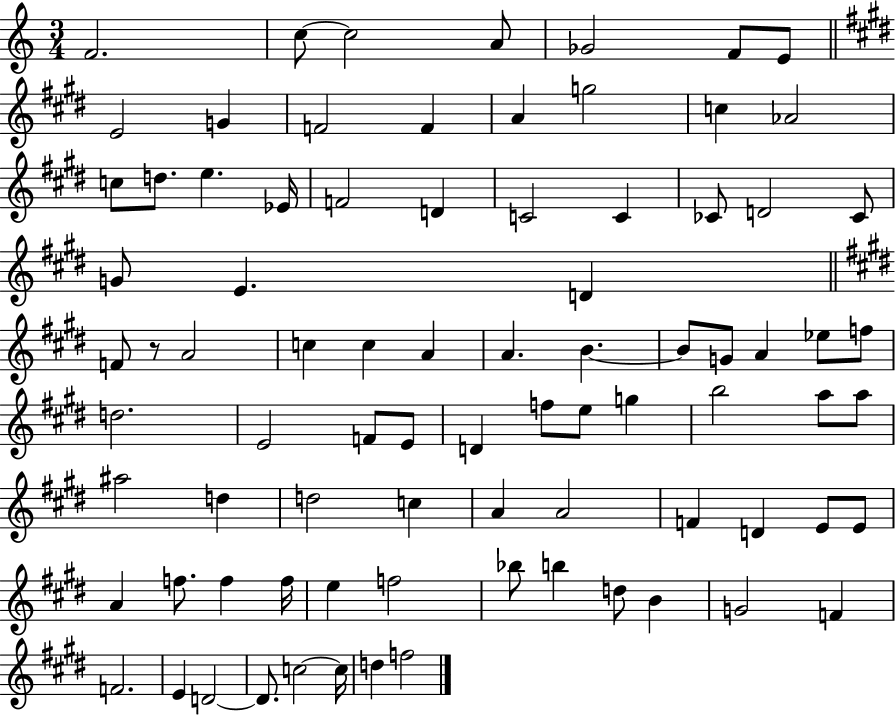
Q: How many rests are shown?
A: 1